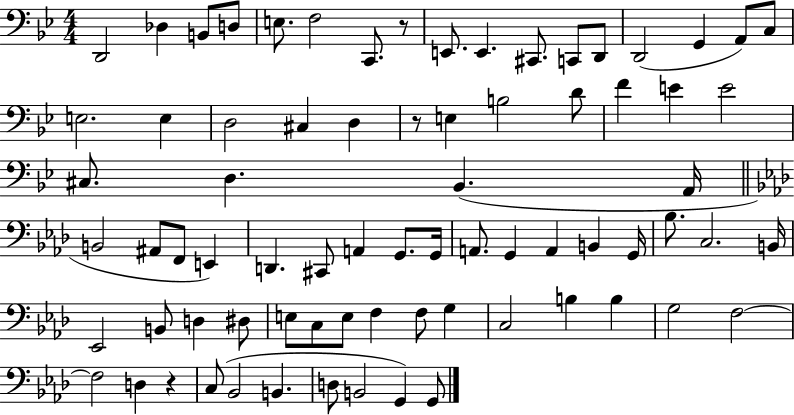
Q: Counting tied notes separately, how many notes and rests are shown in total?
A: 75